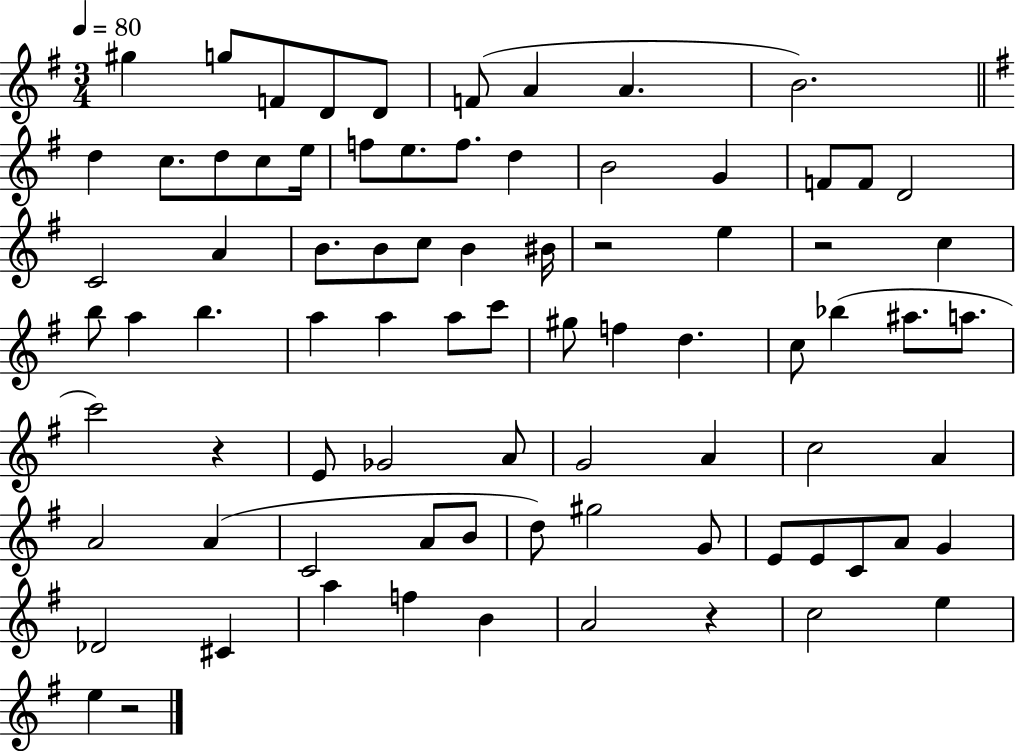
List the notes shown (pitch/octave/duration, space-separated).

G#5/q G5/e F4/e D4/e D4/e F4/e A4/q A4/q. B4/h. D5/q C5/e. D5/e C5/e E5/s F5/e E5/e. F5/e. D5/q B4/h G4/q F4/e F4/e D4/h C4/h A4/q B4/e. B4/e C5/e B4/q B#4/s R/h E5/q R/h C5/q B5/e A5/q B5/q. A5/q A5/q A5/e C6/e G#5/e F5/q D5/q. C5/e Bb5/q A#5/e. A5/e. C6/h R/q E4/e Gb4/h A4/e G4/h A4/q C5/h A4/q A4/h A4/q C4/h A4/e B4/e D5/e G#5/h G4/e E4/e E4/e C4/e A4/e G4/q Db4/h C#4/q A5/q F5/q B4/q A4/h R/q C5/h E5/q E5/q R/h